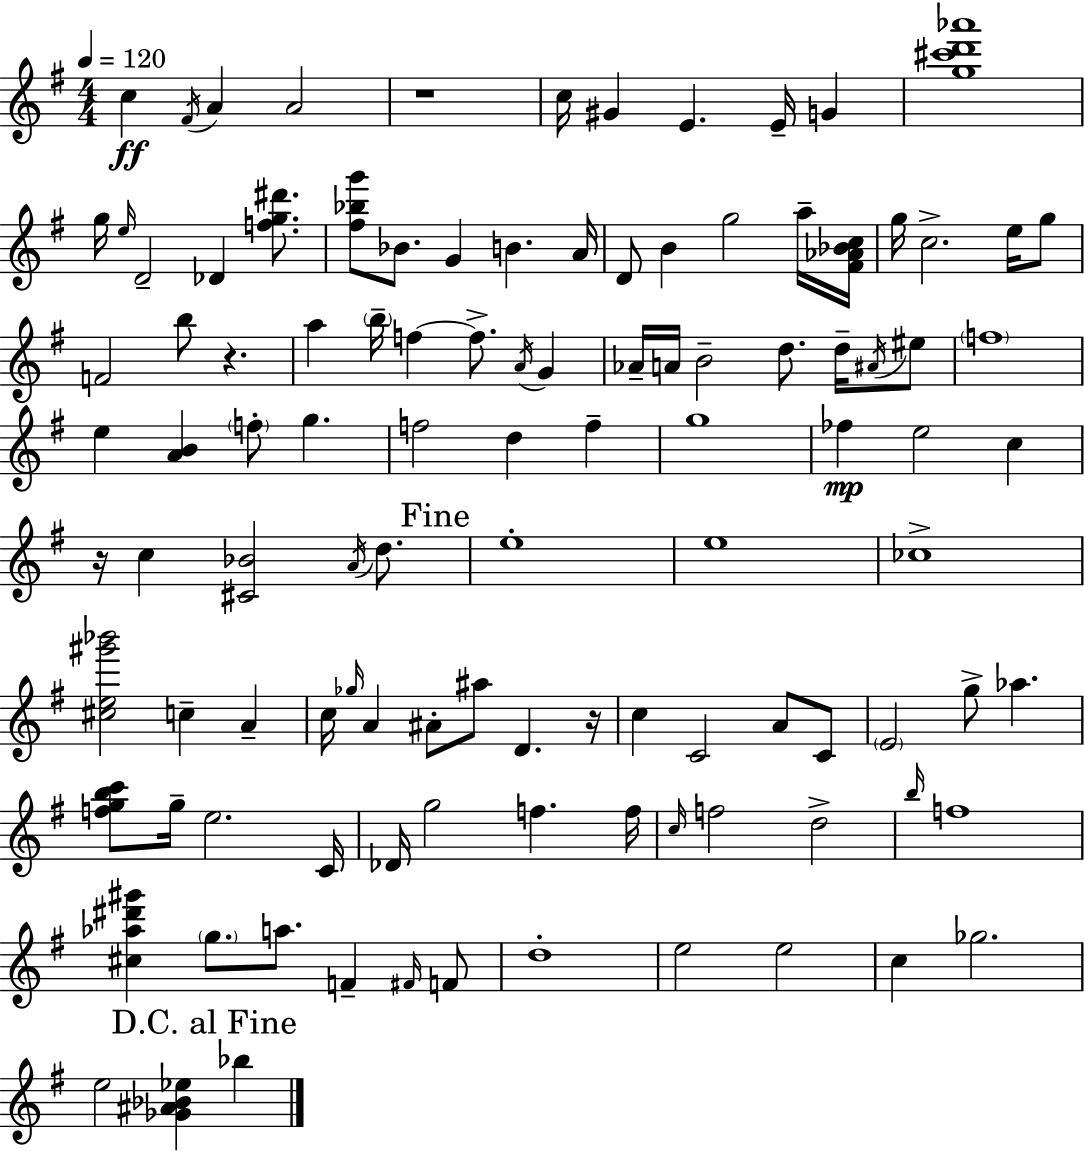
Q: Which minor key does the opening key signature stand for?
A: E minor